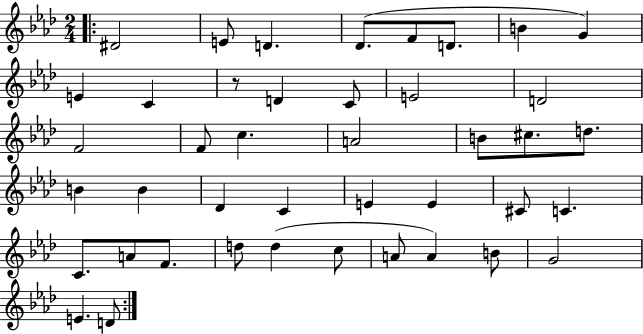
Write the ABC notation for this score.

X:1
T:
M:2/4
L:1/8
K:Ab
|: ^D4 | =E =D3 | (D3/2 F =D3/2 | =B2 G2) |
=E2 C2 | z =D2 C | =E4 | =D4 |
F4 | F c3 | =A4 | =B ^c3/2 =d3/2 |
=B2 =B2 | D2 C2 | =E2 =E2 | ^C =C3 |
C3/2 =A F3/2 | =d (=d2 c | =A =A2) =B | G4 |
=E3 =D :|